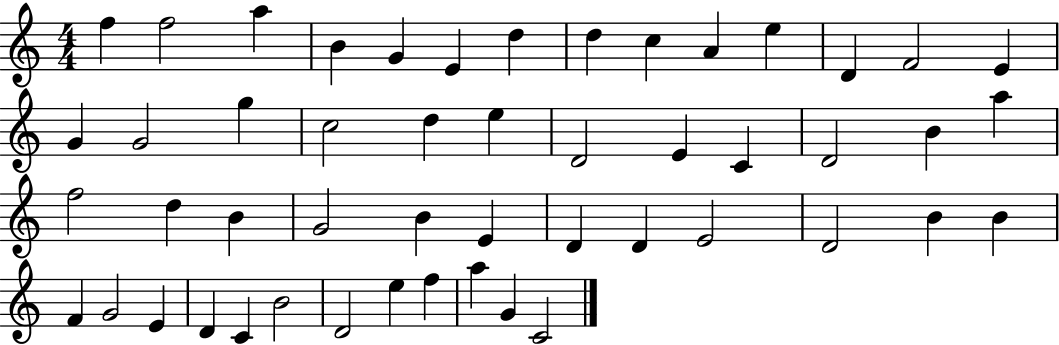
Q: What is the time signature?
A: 4/4